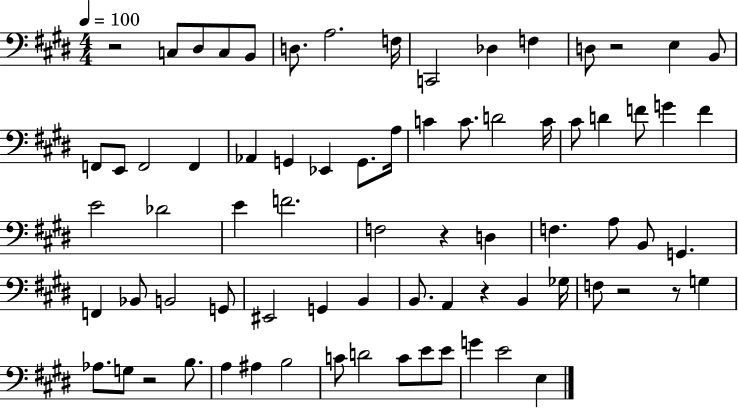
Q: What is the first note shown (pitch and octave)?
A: C3